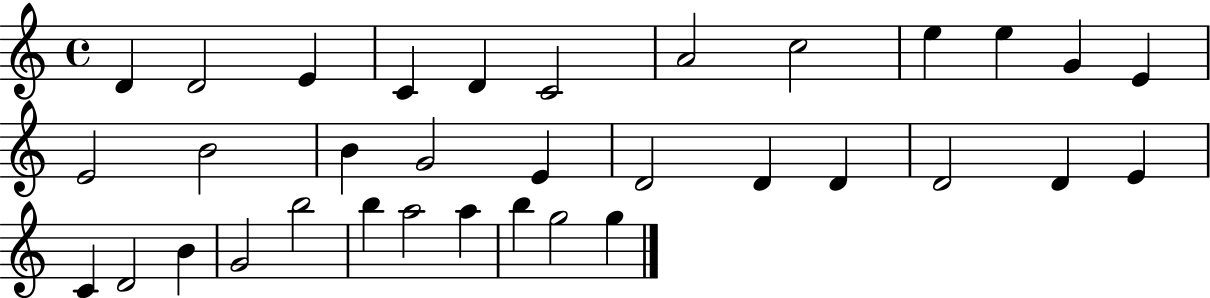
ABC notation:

X:1
T:
M:C
L:1/8
K:C
D2 D4 E2 | C2 D2 C4 | A4 c4 | e2 e2 G2 E2 |
E4 B4 | B2 G4 E2 | D4 D2 D2 | D4 D2 E2 |
C2 D4 B2 | G4 b4 | b2 a4 a2 | b2 g4 g2 |]